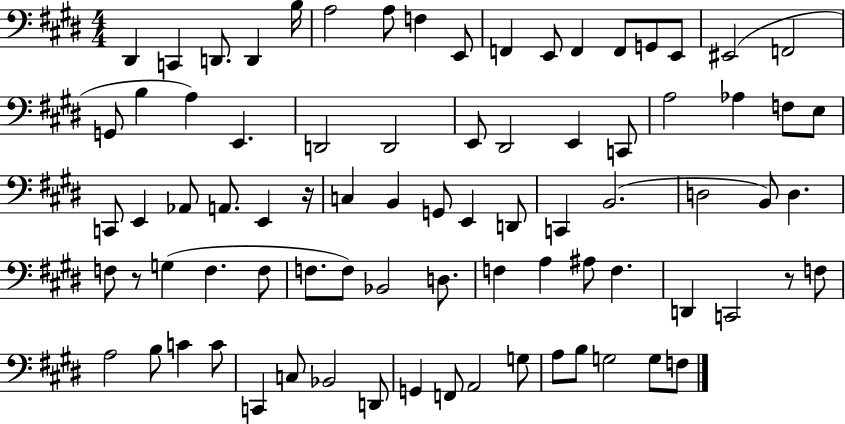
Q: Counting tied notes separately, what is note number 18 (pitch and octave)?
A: G2